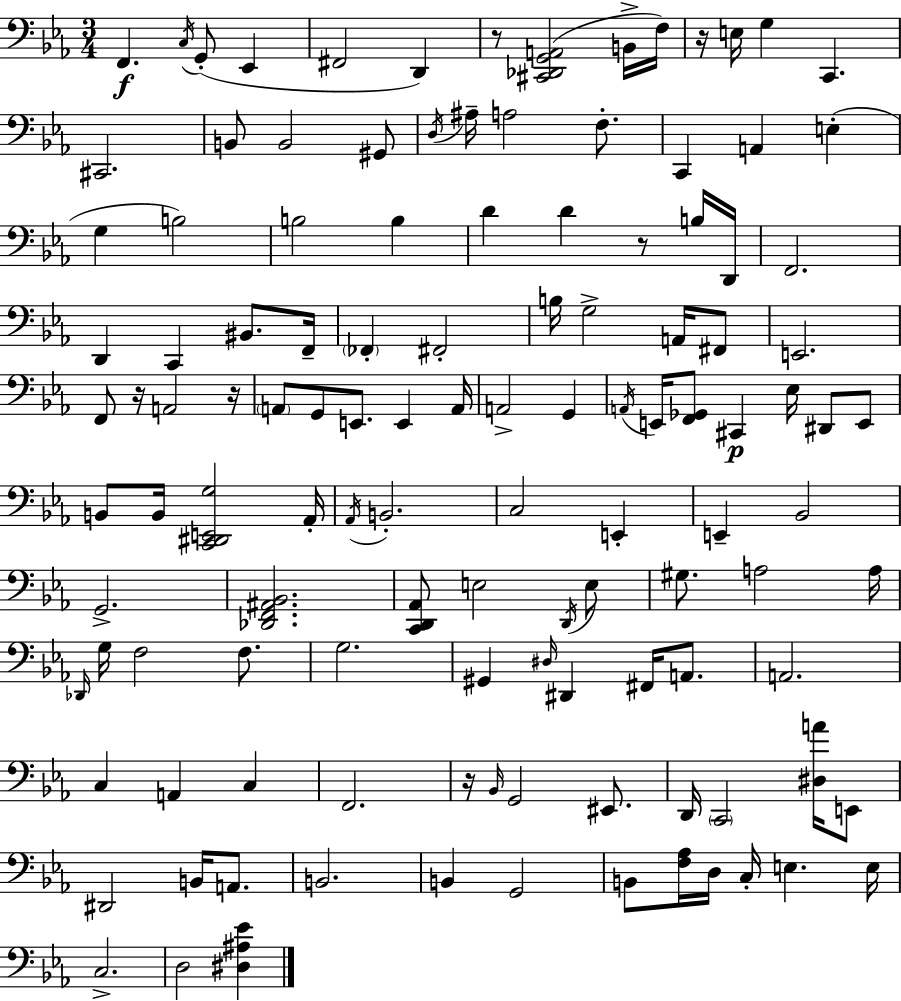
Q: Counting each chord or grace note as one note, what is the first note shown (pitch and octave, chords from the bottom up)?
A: F2